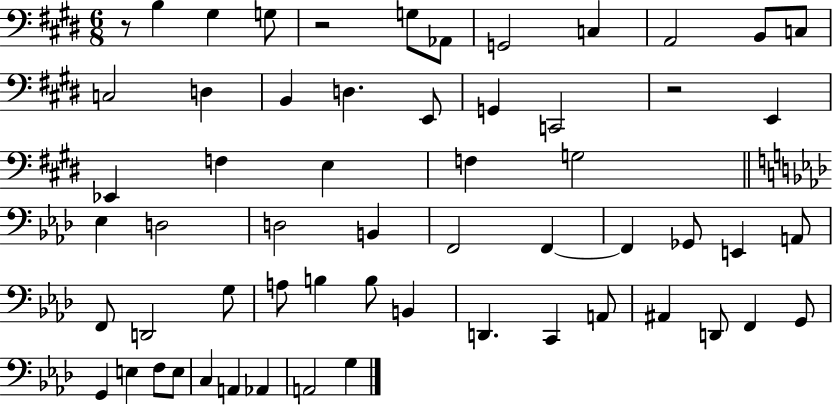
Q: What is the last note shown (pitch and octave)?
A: G3